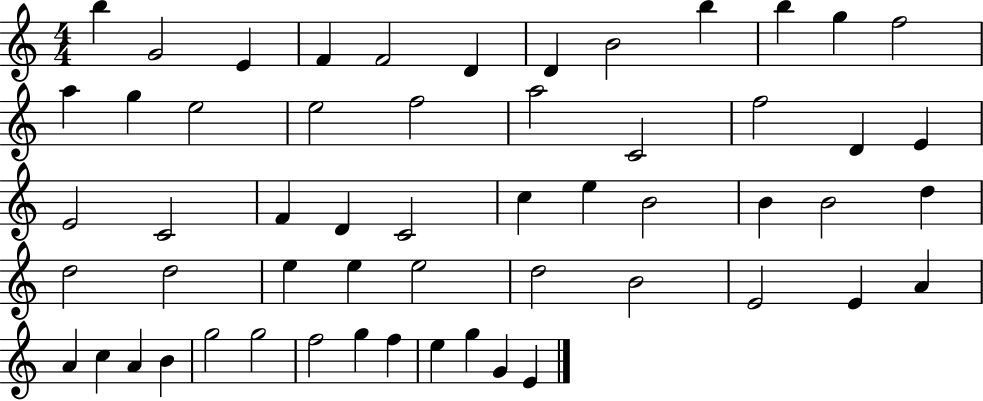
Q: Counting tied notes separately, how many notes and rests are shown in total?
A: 56